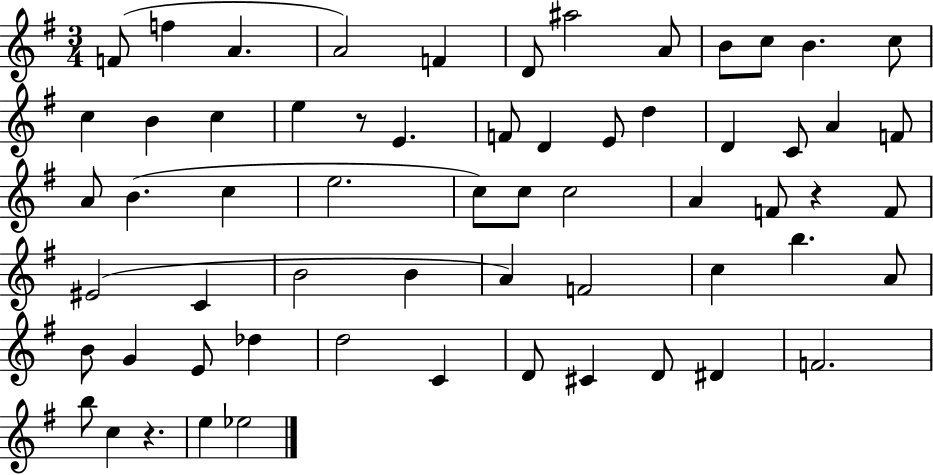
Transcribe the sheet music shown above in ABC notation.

X:1
T:
M:3/4
L:1/8
K:G
(=F =f2 A3 | A4) =F2 | D ^a4 =A | B c B3 c |
c2 B2 c2 | e2 z E3 | =F D2 E d2 | D2 C A2 =F |
A (B3 c2 | e6 | c) c c4 | A2 =F z2 =F |
(^E4 C2 | B4 B2 | A2) =F4 | c2 b3 A |
B G2 E _d2 | d4 C2 | D ^C2 D ^D2 | =F6 |
b c2 z3 | e2 _e4 |]